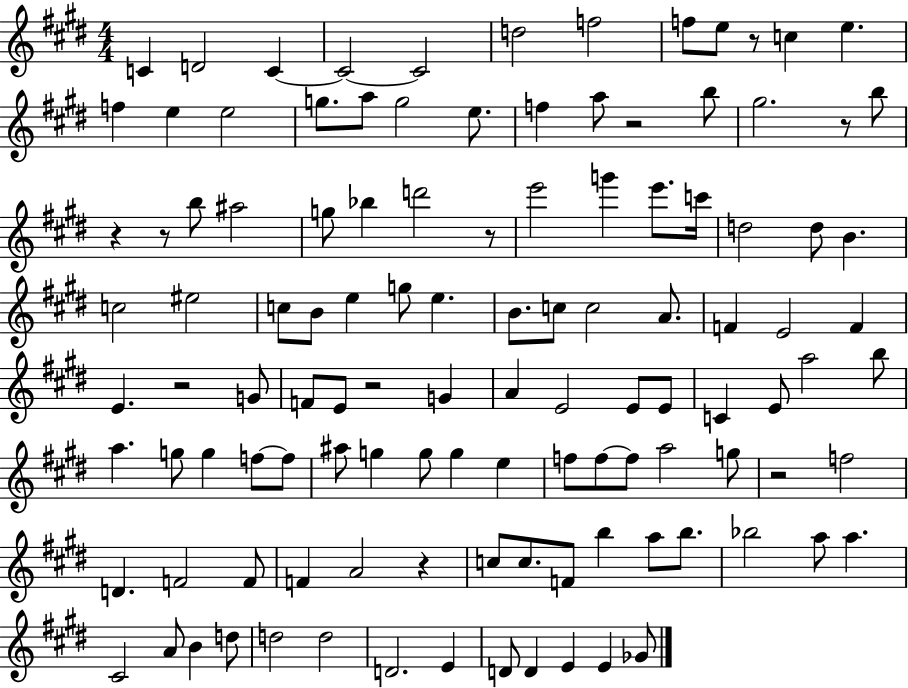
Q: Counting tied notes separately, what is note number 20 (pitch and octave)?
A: A5